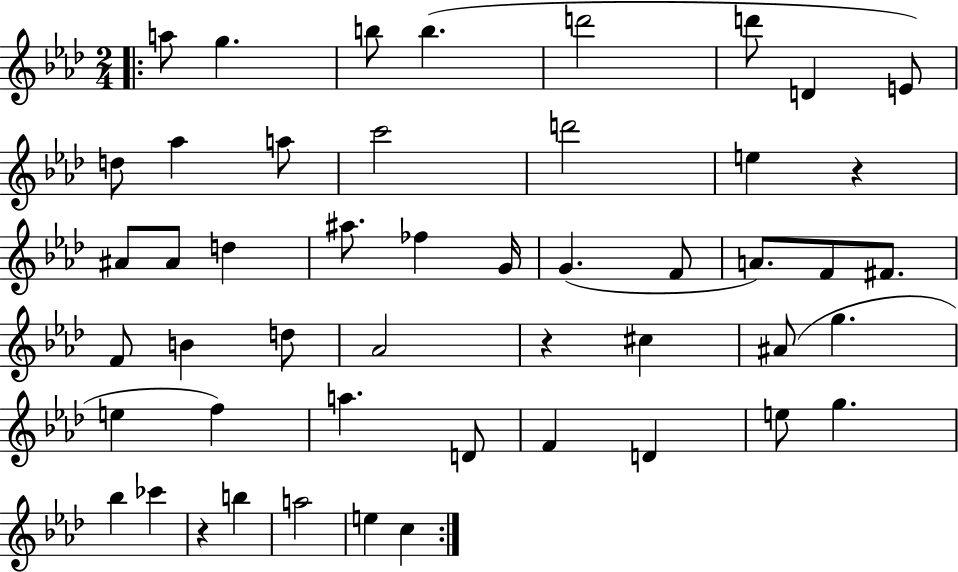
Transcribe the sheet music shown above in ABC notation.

X:1
T:
M:2/4
L:1/8
K:Ab
|: =a g3 | =b (=b3 | =d'4 | =d' =D2 =E) |
=d a2 =a | c'4 | =d'4 | =e2 z2 |
^A ^A =d2 | ^a3/2 _f2 G/2 | (G3 F | =A3/2) F ^F3/2 |
F =B2 =d | A4 | z2 ^c2 | (^A g3 |
=e2 f2) | =a3 =D | F2 =D2 | =e g3 |
b2 _c'2 | z2 =b2 | =a4 | =e2 c2 :|